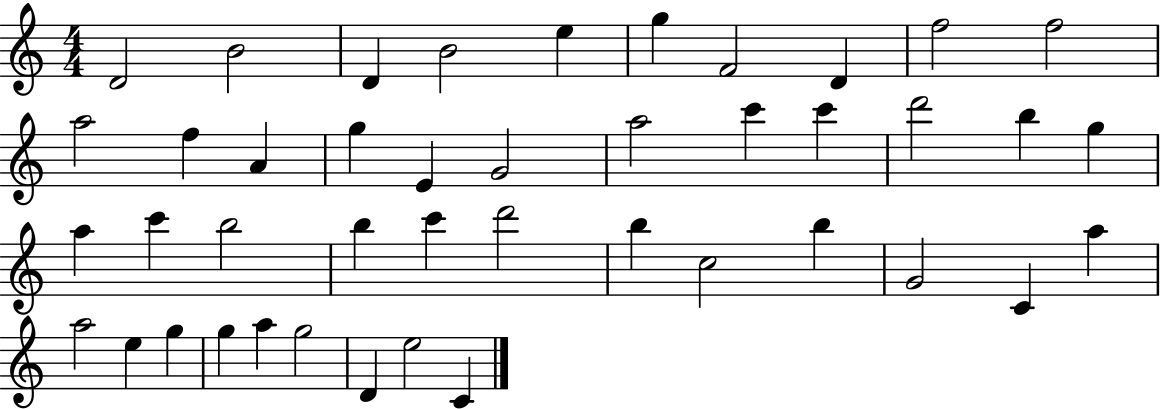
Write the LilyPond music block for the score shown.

{
  \clef treble
  \numericTimeSignature
  \time 4/4
  \key c \major
  d'2 b'2 | d'4 b'2 e''4 | g''4 f'2 d'4 | f''2 f''2 | \break a''2 f''4 a'4 | g''4 e'4 g'2 | a''2 c'''4 c'''4 | d'''2 b''4 g''4 | \break a''4 c'''4 b''2 | b''4 c'''4 d'''2 | b''4 c''2 b''4 | g'2 c'4 a''4 | \break a''2 e''4 g''4 | g''4 a''4 g''2 | d'4 e''2 c'4 | \bar "|."
}